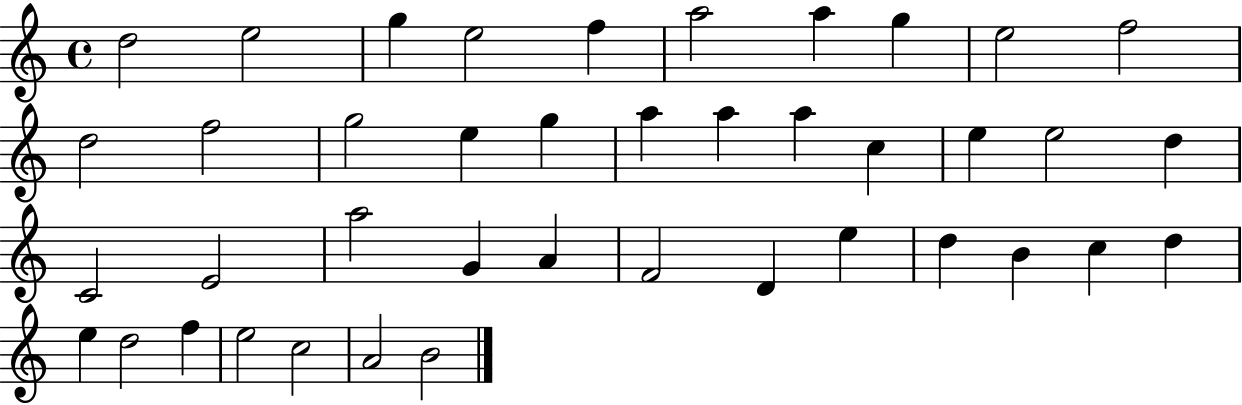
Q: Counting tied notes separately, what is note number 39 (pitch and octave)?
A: C5